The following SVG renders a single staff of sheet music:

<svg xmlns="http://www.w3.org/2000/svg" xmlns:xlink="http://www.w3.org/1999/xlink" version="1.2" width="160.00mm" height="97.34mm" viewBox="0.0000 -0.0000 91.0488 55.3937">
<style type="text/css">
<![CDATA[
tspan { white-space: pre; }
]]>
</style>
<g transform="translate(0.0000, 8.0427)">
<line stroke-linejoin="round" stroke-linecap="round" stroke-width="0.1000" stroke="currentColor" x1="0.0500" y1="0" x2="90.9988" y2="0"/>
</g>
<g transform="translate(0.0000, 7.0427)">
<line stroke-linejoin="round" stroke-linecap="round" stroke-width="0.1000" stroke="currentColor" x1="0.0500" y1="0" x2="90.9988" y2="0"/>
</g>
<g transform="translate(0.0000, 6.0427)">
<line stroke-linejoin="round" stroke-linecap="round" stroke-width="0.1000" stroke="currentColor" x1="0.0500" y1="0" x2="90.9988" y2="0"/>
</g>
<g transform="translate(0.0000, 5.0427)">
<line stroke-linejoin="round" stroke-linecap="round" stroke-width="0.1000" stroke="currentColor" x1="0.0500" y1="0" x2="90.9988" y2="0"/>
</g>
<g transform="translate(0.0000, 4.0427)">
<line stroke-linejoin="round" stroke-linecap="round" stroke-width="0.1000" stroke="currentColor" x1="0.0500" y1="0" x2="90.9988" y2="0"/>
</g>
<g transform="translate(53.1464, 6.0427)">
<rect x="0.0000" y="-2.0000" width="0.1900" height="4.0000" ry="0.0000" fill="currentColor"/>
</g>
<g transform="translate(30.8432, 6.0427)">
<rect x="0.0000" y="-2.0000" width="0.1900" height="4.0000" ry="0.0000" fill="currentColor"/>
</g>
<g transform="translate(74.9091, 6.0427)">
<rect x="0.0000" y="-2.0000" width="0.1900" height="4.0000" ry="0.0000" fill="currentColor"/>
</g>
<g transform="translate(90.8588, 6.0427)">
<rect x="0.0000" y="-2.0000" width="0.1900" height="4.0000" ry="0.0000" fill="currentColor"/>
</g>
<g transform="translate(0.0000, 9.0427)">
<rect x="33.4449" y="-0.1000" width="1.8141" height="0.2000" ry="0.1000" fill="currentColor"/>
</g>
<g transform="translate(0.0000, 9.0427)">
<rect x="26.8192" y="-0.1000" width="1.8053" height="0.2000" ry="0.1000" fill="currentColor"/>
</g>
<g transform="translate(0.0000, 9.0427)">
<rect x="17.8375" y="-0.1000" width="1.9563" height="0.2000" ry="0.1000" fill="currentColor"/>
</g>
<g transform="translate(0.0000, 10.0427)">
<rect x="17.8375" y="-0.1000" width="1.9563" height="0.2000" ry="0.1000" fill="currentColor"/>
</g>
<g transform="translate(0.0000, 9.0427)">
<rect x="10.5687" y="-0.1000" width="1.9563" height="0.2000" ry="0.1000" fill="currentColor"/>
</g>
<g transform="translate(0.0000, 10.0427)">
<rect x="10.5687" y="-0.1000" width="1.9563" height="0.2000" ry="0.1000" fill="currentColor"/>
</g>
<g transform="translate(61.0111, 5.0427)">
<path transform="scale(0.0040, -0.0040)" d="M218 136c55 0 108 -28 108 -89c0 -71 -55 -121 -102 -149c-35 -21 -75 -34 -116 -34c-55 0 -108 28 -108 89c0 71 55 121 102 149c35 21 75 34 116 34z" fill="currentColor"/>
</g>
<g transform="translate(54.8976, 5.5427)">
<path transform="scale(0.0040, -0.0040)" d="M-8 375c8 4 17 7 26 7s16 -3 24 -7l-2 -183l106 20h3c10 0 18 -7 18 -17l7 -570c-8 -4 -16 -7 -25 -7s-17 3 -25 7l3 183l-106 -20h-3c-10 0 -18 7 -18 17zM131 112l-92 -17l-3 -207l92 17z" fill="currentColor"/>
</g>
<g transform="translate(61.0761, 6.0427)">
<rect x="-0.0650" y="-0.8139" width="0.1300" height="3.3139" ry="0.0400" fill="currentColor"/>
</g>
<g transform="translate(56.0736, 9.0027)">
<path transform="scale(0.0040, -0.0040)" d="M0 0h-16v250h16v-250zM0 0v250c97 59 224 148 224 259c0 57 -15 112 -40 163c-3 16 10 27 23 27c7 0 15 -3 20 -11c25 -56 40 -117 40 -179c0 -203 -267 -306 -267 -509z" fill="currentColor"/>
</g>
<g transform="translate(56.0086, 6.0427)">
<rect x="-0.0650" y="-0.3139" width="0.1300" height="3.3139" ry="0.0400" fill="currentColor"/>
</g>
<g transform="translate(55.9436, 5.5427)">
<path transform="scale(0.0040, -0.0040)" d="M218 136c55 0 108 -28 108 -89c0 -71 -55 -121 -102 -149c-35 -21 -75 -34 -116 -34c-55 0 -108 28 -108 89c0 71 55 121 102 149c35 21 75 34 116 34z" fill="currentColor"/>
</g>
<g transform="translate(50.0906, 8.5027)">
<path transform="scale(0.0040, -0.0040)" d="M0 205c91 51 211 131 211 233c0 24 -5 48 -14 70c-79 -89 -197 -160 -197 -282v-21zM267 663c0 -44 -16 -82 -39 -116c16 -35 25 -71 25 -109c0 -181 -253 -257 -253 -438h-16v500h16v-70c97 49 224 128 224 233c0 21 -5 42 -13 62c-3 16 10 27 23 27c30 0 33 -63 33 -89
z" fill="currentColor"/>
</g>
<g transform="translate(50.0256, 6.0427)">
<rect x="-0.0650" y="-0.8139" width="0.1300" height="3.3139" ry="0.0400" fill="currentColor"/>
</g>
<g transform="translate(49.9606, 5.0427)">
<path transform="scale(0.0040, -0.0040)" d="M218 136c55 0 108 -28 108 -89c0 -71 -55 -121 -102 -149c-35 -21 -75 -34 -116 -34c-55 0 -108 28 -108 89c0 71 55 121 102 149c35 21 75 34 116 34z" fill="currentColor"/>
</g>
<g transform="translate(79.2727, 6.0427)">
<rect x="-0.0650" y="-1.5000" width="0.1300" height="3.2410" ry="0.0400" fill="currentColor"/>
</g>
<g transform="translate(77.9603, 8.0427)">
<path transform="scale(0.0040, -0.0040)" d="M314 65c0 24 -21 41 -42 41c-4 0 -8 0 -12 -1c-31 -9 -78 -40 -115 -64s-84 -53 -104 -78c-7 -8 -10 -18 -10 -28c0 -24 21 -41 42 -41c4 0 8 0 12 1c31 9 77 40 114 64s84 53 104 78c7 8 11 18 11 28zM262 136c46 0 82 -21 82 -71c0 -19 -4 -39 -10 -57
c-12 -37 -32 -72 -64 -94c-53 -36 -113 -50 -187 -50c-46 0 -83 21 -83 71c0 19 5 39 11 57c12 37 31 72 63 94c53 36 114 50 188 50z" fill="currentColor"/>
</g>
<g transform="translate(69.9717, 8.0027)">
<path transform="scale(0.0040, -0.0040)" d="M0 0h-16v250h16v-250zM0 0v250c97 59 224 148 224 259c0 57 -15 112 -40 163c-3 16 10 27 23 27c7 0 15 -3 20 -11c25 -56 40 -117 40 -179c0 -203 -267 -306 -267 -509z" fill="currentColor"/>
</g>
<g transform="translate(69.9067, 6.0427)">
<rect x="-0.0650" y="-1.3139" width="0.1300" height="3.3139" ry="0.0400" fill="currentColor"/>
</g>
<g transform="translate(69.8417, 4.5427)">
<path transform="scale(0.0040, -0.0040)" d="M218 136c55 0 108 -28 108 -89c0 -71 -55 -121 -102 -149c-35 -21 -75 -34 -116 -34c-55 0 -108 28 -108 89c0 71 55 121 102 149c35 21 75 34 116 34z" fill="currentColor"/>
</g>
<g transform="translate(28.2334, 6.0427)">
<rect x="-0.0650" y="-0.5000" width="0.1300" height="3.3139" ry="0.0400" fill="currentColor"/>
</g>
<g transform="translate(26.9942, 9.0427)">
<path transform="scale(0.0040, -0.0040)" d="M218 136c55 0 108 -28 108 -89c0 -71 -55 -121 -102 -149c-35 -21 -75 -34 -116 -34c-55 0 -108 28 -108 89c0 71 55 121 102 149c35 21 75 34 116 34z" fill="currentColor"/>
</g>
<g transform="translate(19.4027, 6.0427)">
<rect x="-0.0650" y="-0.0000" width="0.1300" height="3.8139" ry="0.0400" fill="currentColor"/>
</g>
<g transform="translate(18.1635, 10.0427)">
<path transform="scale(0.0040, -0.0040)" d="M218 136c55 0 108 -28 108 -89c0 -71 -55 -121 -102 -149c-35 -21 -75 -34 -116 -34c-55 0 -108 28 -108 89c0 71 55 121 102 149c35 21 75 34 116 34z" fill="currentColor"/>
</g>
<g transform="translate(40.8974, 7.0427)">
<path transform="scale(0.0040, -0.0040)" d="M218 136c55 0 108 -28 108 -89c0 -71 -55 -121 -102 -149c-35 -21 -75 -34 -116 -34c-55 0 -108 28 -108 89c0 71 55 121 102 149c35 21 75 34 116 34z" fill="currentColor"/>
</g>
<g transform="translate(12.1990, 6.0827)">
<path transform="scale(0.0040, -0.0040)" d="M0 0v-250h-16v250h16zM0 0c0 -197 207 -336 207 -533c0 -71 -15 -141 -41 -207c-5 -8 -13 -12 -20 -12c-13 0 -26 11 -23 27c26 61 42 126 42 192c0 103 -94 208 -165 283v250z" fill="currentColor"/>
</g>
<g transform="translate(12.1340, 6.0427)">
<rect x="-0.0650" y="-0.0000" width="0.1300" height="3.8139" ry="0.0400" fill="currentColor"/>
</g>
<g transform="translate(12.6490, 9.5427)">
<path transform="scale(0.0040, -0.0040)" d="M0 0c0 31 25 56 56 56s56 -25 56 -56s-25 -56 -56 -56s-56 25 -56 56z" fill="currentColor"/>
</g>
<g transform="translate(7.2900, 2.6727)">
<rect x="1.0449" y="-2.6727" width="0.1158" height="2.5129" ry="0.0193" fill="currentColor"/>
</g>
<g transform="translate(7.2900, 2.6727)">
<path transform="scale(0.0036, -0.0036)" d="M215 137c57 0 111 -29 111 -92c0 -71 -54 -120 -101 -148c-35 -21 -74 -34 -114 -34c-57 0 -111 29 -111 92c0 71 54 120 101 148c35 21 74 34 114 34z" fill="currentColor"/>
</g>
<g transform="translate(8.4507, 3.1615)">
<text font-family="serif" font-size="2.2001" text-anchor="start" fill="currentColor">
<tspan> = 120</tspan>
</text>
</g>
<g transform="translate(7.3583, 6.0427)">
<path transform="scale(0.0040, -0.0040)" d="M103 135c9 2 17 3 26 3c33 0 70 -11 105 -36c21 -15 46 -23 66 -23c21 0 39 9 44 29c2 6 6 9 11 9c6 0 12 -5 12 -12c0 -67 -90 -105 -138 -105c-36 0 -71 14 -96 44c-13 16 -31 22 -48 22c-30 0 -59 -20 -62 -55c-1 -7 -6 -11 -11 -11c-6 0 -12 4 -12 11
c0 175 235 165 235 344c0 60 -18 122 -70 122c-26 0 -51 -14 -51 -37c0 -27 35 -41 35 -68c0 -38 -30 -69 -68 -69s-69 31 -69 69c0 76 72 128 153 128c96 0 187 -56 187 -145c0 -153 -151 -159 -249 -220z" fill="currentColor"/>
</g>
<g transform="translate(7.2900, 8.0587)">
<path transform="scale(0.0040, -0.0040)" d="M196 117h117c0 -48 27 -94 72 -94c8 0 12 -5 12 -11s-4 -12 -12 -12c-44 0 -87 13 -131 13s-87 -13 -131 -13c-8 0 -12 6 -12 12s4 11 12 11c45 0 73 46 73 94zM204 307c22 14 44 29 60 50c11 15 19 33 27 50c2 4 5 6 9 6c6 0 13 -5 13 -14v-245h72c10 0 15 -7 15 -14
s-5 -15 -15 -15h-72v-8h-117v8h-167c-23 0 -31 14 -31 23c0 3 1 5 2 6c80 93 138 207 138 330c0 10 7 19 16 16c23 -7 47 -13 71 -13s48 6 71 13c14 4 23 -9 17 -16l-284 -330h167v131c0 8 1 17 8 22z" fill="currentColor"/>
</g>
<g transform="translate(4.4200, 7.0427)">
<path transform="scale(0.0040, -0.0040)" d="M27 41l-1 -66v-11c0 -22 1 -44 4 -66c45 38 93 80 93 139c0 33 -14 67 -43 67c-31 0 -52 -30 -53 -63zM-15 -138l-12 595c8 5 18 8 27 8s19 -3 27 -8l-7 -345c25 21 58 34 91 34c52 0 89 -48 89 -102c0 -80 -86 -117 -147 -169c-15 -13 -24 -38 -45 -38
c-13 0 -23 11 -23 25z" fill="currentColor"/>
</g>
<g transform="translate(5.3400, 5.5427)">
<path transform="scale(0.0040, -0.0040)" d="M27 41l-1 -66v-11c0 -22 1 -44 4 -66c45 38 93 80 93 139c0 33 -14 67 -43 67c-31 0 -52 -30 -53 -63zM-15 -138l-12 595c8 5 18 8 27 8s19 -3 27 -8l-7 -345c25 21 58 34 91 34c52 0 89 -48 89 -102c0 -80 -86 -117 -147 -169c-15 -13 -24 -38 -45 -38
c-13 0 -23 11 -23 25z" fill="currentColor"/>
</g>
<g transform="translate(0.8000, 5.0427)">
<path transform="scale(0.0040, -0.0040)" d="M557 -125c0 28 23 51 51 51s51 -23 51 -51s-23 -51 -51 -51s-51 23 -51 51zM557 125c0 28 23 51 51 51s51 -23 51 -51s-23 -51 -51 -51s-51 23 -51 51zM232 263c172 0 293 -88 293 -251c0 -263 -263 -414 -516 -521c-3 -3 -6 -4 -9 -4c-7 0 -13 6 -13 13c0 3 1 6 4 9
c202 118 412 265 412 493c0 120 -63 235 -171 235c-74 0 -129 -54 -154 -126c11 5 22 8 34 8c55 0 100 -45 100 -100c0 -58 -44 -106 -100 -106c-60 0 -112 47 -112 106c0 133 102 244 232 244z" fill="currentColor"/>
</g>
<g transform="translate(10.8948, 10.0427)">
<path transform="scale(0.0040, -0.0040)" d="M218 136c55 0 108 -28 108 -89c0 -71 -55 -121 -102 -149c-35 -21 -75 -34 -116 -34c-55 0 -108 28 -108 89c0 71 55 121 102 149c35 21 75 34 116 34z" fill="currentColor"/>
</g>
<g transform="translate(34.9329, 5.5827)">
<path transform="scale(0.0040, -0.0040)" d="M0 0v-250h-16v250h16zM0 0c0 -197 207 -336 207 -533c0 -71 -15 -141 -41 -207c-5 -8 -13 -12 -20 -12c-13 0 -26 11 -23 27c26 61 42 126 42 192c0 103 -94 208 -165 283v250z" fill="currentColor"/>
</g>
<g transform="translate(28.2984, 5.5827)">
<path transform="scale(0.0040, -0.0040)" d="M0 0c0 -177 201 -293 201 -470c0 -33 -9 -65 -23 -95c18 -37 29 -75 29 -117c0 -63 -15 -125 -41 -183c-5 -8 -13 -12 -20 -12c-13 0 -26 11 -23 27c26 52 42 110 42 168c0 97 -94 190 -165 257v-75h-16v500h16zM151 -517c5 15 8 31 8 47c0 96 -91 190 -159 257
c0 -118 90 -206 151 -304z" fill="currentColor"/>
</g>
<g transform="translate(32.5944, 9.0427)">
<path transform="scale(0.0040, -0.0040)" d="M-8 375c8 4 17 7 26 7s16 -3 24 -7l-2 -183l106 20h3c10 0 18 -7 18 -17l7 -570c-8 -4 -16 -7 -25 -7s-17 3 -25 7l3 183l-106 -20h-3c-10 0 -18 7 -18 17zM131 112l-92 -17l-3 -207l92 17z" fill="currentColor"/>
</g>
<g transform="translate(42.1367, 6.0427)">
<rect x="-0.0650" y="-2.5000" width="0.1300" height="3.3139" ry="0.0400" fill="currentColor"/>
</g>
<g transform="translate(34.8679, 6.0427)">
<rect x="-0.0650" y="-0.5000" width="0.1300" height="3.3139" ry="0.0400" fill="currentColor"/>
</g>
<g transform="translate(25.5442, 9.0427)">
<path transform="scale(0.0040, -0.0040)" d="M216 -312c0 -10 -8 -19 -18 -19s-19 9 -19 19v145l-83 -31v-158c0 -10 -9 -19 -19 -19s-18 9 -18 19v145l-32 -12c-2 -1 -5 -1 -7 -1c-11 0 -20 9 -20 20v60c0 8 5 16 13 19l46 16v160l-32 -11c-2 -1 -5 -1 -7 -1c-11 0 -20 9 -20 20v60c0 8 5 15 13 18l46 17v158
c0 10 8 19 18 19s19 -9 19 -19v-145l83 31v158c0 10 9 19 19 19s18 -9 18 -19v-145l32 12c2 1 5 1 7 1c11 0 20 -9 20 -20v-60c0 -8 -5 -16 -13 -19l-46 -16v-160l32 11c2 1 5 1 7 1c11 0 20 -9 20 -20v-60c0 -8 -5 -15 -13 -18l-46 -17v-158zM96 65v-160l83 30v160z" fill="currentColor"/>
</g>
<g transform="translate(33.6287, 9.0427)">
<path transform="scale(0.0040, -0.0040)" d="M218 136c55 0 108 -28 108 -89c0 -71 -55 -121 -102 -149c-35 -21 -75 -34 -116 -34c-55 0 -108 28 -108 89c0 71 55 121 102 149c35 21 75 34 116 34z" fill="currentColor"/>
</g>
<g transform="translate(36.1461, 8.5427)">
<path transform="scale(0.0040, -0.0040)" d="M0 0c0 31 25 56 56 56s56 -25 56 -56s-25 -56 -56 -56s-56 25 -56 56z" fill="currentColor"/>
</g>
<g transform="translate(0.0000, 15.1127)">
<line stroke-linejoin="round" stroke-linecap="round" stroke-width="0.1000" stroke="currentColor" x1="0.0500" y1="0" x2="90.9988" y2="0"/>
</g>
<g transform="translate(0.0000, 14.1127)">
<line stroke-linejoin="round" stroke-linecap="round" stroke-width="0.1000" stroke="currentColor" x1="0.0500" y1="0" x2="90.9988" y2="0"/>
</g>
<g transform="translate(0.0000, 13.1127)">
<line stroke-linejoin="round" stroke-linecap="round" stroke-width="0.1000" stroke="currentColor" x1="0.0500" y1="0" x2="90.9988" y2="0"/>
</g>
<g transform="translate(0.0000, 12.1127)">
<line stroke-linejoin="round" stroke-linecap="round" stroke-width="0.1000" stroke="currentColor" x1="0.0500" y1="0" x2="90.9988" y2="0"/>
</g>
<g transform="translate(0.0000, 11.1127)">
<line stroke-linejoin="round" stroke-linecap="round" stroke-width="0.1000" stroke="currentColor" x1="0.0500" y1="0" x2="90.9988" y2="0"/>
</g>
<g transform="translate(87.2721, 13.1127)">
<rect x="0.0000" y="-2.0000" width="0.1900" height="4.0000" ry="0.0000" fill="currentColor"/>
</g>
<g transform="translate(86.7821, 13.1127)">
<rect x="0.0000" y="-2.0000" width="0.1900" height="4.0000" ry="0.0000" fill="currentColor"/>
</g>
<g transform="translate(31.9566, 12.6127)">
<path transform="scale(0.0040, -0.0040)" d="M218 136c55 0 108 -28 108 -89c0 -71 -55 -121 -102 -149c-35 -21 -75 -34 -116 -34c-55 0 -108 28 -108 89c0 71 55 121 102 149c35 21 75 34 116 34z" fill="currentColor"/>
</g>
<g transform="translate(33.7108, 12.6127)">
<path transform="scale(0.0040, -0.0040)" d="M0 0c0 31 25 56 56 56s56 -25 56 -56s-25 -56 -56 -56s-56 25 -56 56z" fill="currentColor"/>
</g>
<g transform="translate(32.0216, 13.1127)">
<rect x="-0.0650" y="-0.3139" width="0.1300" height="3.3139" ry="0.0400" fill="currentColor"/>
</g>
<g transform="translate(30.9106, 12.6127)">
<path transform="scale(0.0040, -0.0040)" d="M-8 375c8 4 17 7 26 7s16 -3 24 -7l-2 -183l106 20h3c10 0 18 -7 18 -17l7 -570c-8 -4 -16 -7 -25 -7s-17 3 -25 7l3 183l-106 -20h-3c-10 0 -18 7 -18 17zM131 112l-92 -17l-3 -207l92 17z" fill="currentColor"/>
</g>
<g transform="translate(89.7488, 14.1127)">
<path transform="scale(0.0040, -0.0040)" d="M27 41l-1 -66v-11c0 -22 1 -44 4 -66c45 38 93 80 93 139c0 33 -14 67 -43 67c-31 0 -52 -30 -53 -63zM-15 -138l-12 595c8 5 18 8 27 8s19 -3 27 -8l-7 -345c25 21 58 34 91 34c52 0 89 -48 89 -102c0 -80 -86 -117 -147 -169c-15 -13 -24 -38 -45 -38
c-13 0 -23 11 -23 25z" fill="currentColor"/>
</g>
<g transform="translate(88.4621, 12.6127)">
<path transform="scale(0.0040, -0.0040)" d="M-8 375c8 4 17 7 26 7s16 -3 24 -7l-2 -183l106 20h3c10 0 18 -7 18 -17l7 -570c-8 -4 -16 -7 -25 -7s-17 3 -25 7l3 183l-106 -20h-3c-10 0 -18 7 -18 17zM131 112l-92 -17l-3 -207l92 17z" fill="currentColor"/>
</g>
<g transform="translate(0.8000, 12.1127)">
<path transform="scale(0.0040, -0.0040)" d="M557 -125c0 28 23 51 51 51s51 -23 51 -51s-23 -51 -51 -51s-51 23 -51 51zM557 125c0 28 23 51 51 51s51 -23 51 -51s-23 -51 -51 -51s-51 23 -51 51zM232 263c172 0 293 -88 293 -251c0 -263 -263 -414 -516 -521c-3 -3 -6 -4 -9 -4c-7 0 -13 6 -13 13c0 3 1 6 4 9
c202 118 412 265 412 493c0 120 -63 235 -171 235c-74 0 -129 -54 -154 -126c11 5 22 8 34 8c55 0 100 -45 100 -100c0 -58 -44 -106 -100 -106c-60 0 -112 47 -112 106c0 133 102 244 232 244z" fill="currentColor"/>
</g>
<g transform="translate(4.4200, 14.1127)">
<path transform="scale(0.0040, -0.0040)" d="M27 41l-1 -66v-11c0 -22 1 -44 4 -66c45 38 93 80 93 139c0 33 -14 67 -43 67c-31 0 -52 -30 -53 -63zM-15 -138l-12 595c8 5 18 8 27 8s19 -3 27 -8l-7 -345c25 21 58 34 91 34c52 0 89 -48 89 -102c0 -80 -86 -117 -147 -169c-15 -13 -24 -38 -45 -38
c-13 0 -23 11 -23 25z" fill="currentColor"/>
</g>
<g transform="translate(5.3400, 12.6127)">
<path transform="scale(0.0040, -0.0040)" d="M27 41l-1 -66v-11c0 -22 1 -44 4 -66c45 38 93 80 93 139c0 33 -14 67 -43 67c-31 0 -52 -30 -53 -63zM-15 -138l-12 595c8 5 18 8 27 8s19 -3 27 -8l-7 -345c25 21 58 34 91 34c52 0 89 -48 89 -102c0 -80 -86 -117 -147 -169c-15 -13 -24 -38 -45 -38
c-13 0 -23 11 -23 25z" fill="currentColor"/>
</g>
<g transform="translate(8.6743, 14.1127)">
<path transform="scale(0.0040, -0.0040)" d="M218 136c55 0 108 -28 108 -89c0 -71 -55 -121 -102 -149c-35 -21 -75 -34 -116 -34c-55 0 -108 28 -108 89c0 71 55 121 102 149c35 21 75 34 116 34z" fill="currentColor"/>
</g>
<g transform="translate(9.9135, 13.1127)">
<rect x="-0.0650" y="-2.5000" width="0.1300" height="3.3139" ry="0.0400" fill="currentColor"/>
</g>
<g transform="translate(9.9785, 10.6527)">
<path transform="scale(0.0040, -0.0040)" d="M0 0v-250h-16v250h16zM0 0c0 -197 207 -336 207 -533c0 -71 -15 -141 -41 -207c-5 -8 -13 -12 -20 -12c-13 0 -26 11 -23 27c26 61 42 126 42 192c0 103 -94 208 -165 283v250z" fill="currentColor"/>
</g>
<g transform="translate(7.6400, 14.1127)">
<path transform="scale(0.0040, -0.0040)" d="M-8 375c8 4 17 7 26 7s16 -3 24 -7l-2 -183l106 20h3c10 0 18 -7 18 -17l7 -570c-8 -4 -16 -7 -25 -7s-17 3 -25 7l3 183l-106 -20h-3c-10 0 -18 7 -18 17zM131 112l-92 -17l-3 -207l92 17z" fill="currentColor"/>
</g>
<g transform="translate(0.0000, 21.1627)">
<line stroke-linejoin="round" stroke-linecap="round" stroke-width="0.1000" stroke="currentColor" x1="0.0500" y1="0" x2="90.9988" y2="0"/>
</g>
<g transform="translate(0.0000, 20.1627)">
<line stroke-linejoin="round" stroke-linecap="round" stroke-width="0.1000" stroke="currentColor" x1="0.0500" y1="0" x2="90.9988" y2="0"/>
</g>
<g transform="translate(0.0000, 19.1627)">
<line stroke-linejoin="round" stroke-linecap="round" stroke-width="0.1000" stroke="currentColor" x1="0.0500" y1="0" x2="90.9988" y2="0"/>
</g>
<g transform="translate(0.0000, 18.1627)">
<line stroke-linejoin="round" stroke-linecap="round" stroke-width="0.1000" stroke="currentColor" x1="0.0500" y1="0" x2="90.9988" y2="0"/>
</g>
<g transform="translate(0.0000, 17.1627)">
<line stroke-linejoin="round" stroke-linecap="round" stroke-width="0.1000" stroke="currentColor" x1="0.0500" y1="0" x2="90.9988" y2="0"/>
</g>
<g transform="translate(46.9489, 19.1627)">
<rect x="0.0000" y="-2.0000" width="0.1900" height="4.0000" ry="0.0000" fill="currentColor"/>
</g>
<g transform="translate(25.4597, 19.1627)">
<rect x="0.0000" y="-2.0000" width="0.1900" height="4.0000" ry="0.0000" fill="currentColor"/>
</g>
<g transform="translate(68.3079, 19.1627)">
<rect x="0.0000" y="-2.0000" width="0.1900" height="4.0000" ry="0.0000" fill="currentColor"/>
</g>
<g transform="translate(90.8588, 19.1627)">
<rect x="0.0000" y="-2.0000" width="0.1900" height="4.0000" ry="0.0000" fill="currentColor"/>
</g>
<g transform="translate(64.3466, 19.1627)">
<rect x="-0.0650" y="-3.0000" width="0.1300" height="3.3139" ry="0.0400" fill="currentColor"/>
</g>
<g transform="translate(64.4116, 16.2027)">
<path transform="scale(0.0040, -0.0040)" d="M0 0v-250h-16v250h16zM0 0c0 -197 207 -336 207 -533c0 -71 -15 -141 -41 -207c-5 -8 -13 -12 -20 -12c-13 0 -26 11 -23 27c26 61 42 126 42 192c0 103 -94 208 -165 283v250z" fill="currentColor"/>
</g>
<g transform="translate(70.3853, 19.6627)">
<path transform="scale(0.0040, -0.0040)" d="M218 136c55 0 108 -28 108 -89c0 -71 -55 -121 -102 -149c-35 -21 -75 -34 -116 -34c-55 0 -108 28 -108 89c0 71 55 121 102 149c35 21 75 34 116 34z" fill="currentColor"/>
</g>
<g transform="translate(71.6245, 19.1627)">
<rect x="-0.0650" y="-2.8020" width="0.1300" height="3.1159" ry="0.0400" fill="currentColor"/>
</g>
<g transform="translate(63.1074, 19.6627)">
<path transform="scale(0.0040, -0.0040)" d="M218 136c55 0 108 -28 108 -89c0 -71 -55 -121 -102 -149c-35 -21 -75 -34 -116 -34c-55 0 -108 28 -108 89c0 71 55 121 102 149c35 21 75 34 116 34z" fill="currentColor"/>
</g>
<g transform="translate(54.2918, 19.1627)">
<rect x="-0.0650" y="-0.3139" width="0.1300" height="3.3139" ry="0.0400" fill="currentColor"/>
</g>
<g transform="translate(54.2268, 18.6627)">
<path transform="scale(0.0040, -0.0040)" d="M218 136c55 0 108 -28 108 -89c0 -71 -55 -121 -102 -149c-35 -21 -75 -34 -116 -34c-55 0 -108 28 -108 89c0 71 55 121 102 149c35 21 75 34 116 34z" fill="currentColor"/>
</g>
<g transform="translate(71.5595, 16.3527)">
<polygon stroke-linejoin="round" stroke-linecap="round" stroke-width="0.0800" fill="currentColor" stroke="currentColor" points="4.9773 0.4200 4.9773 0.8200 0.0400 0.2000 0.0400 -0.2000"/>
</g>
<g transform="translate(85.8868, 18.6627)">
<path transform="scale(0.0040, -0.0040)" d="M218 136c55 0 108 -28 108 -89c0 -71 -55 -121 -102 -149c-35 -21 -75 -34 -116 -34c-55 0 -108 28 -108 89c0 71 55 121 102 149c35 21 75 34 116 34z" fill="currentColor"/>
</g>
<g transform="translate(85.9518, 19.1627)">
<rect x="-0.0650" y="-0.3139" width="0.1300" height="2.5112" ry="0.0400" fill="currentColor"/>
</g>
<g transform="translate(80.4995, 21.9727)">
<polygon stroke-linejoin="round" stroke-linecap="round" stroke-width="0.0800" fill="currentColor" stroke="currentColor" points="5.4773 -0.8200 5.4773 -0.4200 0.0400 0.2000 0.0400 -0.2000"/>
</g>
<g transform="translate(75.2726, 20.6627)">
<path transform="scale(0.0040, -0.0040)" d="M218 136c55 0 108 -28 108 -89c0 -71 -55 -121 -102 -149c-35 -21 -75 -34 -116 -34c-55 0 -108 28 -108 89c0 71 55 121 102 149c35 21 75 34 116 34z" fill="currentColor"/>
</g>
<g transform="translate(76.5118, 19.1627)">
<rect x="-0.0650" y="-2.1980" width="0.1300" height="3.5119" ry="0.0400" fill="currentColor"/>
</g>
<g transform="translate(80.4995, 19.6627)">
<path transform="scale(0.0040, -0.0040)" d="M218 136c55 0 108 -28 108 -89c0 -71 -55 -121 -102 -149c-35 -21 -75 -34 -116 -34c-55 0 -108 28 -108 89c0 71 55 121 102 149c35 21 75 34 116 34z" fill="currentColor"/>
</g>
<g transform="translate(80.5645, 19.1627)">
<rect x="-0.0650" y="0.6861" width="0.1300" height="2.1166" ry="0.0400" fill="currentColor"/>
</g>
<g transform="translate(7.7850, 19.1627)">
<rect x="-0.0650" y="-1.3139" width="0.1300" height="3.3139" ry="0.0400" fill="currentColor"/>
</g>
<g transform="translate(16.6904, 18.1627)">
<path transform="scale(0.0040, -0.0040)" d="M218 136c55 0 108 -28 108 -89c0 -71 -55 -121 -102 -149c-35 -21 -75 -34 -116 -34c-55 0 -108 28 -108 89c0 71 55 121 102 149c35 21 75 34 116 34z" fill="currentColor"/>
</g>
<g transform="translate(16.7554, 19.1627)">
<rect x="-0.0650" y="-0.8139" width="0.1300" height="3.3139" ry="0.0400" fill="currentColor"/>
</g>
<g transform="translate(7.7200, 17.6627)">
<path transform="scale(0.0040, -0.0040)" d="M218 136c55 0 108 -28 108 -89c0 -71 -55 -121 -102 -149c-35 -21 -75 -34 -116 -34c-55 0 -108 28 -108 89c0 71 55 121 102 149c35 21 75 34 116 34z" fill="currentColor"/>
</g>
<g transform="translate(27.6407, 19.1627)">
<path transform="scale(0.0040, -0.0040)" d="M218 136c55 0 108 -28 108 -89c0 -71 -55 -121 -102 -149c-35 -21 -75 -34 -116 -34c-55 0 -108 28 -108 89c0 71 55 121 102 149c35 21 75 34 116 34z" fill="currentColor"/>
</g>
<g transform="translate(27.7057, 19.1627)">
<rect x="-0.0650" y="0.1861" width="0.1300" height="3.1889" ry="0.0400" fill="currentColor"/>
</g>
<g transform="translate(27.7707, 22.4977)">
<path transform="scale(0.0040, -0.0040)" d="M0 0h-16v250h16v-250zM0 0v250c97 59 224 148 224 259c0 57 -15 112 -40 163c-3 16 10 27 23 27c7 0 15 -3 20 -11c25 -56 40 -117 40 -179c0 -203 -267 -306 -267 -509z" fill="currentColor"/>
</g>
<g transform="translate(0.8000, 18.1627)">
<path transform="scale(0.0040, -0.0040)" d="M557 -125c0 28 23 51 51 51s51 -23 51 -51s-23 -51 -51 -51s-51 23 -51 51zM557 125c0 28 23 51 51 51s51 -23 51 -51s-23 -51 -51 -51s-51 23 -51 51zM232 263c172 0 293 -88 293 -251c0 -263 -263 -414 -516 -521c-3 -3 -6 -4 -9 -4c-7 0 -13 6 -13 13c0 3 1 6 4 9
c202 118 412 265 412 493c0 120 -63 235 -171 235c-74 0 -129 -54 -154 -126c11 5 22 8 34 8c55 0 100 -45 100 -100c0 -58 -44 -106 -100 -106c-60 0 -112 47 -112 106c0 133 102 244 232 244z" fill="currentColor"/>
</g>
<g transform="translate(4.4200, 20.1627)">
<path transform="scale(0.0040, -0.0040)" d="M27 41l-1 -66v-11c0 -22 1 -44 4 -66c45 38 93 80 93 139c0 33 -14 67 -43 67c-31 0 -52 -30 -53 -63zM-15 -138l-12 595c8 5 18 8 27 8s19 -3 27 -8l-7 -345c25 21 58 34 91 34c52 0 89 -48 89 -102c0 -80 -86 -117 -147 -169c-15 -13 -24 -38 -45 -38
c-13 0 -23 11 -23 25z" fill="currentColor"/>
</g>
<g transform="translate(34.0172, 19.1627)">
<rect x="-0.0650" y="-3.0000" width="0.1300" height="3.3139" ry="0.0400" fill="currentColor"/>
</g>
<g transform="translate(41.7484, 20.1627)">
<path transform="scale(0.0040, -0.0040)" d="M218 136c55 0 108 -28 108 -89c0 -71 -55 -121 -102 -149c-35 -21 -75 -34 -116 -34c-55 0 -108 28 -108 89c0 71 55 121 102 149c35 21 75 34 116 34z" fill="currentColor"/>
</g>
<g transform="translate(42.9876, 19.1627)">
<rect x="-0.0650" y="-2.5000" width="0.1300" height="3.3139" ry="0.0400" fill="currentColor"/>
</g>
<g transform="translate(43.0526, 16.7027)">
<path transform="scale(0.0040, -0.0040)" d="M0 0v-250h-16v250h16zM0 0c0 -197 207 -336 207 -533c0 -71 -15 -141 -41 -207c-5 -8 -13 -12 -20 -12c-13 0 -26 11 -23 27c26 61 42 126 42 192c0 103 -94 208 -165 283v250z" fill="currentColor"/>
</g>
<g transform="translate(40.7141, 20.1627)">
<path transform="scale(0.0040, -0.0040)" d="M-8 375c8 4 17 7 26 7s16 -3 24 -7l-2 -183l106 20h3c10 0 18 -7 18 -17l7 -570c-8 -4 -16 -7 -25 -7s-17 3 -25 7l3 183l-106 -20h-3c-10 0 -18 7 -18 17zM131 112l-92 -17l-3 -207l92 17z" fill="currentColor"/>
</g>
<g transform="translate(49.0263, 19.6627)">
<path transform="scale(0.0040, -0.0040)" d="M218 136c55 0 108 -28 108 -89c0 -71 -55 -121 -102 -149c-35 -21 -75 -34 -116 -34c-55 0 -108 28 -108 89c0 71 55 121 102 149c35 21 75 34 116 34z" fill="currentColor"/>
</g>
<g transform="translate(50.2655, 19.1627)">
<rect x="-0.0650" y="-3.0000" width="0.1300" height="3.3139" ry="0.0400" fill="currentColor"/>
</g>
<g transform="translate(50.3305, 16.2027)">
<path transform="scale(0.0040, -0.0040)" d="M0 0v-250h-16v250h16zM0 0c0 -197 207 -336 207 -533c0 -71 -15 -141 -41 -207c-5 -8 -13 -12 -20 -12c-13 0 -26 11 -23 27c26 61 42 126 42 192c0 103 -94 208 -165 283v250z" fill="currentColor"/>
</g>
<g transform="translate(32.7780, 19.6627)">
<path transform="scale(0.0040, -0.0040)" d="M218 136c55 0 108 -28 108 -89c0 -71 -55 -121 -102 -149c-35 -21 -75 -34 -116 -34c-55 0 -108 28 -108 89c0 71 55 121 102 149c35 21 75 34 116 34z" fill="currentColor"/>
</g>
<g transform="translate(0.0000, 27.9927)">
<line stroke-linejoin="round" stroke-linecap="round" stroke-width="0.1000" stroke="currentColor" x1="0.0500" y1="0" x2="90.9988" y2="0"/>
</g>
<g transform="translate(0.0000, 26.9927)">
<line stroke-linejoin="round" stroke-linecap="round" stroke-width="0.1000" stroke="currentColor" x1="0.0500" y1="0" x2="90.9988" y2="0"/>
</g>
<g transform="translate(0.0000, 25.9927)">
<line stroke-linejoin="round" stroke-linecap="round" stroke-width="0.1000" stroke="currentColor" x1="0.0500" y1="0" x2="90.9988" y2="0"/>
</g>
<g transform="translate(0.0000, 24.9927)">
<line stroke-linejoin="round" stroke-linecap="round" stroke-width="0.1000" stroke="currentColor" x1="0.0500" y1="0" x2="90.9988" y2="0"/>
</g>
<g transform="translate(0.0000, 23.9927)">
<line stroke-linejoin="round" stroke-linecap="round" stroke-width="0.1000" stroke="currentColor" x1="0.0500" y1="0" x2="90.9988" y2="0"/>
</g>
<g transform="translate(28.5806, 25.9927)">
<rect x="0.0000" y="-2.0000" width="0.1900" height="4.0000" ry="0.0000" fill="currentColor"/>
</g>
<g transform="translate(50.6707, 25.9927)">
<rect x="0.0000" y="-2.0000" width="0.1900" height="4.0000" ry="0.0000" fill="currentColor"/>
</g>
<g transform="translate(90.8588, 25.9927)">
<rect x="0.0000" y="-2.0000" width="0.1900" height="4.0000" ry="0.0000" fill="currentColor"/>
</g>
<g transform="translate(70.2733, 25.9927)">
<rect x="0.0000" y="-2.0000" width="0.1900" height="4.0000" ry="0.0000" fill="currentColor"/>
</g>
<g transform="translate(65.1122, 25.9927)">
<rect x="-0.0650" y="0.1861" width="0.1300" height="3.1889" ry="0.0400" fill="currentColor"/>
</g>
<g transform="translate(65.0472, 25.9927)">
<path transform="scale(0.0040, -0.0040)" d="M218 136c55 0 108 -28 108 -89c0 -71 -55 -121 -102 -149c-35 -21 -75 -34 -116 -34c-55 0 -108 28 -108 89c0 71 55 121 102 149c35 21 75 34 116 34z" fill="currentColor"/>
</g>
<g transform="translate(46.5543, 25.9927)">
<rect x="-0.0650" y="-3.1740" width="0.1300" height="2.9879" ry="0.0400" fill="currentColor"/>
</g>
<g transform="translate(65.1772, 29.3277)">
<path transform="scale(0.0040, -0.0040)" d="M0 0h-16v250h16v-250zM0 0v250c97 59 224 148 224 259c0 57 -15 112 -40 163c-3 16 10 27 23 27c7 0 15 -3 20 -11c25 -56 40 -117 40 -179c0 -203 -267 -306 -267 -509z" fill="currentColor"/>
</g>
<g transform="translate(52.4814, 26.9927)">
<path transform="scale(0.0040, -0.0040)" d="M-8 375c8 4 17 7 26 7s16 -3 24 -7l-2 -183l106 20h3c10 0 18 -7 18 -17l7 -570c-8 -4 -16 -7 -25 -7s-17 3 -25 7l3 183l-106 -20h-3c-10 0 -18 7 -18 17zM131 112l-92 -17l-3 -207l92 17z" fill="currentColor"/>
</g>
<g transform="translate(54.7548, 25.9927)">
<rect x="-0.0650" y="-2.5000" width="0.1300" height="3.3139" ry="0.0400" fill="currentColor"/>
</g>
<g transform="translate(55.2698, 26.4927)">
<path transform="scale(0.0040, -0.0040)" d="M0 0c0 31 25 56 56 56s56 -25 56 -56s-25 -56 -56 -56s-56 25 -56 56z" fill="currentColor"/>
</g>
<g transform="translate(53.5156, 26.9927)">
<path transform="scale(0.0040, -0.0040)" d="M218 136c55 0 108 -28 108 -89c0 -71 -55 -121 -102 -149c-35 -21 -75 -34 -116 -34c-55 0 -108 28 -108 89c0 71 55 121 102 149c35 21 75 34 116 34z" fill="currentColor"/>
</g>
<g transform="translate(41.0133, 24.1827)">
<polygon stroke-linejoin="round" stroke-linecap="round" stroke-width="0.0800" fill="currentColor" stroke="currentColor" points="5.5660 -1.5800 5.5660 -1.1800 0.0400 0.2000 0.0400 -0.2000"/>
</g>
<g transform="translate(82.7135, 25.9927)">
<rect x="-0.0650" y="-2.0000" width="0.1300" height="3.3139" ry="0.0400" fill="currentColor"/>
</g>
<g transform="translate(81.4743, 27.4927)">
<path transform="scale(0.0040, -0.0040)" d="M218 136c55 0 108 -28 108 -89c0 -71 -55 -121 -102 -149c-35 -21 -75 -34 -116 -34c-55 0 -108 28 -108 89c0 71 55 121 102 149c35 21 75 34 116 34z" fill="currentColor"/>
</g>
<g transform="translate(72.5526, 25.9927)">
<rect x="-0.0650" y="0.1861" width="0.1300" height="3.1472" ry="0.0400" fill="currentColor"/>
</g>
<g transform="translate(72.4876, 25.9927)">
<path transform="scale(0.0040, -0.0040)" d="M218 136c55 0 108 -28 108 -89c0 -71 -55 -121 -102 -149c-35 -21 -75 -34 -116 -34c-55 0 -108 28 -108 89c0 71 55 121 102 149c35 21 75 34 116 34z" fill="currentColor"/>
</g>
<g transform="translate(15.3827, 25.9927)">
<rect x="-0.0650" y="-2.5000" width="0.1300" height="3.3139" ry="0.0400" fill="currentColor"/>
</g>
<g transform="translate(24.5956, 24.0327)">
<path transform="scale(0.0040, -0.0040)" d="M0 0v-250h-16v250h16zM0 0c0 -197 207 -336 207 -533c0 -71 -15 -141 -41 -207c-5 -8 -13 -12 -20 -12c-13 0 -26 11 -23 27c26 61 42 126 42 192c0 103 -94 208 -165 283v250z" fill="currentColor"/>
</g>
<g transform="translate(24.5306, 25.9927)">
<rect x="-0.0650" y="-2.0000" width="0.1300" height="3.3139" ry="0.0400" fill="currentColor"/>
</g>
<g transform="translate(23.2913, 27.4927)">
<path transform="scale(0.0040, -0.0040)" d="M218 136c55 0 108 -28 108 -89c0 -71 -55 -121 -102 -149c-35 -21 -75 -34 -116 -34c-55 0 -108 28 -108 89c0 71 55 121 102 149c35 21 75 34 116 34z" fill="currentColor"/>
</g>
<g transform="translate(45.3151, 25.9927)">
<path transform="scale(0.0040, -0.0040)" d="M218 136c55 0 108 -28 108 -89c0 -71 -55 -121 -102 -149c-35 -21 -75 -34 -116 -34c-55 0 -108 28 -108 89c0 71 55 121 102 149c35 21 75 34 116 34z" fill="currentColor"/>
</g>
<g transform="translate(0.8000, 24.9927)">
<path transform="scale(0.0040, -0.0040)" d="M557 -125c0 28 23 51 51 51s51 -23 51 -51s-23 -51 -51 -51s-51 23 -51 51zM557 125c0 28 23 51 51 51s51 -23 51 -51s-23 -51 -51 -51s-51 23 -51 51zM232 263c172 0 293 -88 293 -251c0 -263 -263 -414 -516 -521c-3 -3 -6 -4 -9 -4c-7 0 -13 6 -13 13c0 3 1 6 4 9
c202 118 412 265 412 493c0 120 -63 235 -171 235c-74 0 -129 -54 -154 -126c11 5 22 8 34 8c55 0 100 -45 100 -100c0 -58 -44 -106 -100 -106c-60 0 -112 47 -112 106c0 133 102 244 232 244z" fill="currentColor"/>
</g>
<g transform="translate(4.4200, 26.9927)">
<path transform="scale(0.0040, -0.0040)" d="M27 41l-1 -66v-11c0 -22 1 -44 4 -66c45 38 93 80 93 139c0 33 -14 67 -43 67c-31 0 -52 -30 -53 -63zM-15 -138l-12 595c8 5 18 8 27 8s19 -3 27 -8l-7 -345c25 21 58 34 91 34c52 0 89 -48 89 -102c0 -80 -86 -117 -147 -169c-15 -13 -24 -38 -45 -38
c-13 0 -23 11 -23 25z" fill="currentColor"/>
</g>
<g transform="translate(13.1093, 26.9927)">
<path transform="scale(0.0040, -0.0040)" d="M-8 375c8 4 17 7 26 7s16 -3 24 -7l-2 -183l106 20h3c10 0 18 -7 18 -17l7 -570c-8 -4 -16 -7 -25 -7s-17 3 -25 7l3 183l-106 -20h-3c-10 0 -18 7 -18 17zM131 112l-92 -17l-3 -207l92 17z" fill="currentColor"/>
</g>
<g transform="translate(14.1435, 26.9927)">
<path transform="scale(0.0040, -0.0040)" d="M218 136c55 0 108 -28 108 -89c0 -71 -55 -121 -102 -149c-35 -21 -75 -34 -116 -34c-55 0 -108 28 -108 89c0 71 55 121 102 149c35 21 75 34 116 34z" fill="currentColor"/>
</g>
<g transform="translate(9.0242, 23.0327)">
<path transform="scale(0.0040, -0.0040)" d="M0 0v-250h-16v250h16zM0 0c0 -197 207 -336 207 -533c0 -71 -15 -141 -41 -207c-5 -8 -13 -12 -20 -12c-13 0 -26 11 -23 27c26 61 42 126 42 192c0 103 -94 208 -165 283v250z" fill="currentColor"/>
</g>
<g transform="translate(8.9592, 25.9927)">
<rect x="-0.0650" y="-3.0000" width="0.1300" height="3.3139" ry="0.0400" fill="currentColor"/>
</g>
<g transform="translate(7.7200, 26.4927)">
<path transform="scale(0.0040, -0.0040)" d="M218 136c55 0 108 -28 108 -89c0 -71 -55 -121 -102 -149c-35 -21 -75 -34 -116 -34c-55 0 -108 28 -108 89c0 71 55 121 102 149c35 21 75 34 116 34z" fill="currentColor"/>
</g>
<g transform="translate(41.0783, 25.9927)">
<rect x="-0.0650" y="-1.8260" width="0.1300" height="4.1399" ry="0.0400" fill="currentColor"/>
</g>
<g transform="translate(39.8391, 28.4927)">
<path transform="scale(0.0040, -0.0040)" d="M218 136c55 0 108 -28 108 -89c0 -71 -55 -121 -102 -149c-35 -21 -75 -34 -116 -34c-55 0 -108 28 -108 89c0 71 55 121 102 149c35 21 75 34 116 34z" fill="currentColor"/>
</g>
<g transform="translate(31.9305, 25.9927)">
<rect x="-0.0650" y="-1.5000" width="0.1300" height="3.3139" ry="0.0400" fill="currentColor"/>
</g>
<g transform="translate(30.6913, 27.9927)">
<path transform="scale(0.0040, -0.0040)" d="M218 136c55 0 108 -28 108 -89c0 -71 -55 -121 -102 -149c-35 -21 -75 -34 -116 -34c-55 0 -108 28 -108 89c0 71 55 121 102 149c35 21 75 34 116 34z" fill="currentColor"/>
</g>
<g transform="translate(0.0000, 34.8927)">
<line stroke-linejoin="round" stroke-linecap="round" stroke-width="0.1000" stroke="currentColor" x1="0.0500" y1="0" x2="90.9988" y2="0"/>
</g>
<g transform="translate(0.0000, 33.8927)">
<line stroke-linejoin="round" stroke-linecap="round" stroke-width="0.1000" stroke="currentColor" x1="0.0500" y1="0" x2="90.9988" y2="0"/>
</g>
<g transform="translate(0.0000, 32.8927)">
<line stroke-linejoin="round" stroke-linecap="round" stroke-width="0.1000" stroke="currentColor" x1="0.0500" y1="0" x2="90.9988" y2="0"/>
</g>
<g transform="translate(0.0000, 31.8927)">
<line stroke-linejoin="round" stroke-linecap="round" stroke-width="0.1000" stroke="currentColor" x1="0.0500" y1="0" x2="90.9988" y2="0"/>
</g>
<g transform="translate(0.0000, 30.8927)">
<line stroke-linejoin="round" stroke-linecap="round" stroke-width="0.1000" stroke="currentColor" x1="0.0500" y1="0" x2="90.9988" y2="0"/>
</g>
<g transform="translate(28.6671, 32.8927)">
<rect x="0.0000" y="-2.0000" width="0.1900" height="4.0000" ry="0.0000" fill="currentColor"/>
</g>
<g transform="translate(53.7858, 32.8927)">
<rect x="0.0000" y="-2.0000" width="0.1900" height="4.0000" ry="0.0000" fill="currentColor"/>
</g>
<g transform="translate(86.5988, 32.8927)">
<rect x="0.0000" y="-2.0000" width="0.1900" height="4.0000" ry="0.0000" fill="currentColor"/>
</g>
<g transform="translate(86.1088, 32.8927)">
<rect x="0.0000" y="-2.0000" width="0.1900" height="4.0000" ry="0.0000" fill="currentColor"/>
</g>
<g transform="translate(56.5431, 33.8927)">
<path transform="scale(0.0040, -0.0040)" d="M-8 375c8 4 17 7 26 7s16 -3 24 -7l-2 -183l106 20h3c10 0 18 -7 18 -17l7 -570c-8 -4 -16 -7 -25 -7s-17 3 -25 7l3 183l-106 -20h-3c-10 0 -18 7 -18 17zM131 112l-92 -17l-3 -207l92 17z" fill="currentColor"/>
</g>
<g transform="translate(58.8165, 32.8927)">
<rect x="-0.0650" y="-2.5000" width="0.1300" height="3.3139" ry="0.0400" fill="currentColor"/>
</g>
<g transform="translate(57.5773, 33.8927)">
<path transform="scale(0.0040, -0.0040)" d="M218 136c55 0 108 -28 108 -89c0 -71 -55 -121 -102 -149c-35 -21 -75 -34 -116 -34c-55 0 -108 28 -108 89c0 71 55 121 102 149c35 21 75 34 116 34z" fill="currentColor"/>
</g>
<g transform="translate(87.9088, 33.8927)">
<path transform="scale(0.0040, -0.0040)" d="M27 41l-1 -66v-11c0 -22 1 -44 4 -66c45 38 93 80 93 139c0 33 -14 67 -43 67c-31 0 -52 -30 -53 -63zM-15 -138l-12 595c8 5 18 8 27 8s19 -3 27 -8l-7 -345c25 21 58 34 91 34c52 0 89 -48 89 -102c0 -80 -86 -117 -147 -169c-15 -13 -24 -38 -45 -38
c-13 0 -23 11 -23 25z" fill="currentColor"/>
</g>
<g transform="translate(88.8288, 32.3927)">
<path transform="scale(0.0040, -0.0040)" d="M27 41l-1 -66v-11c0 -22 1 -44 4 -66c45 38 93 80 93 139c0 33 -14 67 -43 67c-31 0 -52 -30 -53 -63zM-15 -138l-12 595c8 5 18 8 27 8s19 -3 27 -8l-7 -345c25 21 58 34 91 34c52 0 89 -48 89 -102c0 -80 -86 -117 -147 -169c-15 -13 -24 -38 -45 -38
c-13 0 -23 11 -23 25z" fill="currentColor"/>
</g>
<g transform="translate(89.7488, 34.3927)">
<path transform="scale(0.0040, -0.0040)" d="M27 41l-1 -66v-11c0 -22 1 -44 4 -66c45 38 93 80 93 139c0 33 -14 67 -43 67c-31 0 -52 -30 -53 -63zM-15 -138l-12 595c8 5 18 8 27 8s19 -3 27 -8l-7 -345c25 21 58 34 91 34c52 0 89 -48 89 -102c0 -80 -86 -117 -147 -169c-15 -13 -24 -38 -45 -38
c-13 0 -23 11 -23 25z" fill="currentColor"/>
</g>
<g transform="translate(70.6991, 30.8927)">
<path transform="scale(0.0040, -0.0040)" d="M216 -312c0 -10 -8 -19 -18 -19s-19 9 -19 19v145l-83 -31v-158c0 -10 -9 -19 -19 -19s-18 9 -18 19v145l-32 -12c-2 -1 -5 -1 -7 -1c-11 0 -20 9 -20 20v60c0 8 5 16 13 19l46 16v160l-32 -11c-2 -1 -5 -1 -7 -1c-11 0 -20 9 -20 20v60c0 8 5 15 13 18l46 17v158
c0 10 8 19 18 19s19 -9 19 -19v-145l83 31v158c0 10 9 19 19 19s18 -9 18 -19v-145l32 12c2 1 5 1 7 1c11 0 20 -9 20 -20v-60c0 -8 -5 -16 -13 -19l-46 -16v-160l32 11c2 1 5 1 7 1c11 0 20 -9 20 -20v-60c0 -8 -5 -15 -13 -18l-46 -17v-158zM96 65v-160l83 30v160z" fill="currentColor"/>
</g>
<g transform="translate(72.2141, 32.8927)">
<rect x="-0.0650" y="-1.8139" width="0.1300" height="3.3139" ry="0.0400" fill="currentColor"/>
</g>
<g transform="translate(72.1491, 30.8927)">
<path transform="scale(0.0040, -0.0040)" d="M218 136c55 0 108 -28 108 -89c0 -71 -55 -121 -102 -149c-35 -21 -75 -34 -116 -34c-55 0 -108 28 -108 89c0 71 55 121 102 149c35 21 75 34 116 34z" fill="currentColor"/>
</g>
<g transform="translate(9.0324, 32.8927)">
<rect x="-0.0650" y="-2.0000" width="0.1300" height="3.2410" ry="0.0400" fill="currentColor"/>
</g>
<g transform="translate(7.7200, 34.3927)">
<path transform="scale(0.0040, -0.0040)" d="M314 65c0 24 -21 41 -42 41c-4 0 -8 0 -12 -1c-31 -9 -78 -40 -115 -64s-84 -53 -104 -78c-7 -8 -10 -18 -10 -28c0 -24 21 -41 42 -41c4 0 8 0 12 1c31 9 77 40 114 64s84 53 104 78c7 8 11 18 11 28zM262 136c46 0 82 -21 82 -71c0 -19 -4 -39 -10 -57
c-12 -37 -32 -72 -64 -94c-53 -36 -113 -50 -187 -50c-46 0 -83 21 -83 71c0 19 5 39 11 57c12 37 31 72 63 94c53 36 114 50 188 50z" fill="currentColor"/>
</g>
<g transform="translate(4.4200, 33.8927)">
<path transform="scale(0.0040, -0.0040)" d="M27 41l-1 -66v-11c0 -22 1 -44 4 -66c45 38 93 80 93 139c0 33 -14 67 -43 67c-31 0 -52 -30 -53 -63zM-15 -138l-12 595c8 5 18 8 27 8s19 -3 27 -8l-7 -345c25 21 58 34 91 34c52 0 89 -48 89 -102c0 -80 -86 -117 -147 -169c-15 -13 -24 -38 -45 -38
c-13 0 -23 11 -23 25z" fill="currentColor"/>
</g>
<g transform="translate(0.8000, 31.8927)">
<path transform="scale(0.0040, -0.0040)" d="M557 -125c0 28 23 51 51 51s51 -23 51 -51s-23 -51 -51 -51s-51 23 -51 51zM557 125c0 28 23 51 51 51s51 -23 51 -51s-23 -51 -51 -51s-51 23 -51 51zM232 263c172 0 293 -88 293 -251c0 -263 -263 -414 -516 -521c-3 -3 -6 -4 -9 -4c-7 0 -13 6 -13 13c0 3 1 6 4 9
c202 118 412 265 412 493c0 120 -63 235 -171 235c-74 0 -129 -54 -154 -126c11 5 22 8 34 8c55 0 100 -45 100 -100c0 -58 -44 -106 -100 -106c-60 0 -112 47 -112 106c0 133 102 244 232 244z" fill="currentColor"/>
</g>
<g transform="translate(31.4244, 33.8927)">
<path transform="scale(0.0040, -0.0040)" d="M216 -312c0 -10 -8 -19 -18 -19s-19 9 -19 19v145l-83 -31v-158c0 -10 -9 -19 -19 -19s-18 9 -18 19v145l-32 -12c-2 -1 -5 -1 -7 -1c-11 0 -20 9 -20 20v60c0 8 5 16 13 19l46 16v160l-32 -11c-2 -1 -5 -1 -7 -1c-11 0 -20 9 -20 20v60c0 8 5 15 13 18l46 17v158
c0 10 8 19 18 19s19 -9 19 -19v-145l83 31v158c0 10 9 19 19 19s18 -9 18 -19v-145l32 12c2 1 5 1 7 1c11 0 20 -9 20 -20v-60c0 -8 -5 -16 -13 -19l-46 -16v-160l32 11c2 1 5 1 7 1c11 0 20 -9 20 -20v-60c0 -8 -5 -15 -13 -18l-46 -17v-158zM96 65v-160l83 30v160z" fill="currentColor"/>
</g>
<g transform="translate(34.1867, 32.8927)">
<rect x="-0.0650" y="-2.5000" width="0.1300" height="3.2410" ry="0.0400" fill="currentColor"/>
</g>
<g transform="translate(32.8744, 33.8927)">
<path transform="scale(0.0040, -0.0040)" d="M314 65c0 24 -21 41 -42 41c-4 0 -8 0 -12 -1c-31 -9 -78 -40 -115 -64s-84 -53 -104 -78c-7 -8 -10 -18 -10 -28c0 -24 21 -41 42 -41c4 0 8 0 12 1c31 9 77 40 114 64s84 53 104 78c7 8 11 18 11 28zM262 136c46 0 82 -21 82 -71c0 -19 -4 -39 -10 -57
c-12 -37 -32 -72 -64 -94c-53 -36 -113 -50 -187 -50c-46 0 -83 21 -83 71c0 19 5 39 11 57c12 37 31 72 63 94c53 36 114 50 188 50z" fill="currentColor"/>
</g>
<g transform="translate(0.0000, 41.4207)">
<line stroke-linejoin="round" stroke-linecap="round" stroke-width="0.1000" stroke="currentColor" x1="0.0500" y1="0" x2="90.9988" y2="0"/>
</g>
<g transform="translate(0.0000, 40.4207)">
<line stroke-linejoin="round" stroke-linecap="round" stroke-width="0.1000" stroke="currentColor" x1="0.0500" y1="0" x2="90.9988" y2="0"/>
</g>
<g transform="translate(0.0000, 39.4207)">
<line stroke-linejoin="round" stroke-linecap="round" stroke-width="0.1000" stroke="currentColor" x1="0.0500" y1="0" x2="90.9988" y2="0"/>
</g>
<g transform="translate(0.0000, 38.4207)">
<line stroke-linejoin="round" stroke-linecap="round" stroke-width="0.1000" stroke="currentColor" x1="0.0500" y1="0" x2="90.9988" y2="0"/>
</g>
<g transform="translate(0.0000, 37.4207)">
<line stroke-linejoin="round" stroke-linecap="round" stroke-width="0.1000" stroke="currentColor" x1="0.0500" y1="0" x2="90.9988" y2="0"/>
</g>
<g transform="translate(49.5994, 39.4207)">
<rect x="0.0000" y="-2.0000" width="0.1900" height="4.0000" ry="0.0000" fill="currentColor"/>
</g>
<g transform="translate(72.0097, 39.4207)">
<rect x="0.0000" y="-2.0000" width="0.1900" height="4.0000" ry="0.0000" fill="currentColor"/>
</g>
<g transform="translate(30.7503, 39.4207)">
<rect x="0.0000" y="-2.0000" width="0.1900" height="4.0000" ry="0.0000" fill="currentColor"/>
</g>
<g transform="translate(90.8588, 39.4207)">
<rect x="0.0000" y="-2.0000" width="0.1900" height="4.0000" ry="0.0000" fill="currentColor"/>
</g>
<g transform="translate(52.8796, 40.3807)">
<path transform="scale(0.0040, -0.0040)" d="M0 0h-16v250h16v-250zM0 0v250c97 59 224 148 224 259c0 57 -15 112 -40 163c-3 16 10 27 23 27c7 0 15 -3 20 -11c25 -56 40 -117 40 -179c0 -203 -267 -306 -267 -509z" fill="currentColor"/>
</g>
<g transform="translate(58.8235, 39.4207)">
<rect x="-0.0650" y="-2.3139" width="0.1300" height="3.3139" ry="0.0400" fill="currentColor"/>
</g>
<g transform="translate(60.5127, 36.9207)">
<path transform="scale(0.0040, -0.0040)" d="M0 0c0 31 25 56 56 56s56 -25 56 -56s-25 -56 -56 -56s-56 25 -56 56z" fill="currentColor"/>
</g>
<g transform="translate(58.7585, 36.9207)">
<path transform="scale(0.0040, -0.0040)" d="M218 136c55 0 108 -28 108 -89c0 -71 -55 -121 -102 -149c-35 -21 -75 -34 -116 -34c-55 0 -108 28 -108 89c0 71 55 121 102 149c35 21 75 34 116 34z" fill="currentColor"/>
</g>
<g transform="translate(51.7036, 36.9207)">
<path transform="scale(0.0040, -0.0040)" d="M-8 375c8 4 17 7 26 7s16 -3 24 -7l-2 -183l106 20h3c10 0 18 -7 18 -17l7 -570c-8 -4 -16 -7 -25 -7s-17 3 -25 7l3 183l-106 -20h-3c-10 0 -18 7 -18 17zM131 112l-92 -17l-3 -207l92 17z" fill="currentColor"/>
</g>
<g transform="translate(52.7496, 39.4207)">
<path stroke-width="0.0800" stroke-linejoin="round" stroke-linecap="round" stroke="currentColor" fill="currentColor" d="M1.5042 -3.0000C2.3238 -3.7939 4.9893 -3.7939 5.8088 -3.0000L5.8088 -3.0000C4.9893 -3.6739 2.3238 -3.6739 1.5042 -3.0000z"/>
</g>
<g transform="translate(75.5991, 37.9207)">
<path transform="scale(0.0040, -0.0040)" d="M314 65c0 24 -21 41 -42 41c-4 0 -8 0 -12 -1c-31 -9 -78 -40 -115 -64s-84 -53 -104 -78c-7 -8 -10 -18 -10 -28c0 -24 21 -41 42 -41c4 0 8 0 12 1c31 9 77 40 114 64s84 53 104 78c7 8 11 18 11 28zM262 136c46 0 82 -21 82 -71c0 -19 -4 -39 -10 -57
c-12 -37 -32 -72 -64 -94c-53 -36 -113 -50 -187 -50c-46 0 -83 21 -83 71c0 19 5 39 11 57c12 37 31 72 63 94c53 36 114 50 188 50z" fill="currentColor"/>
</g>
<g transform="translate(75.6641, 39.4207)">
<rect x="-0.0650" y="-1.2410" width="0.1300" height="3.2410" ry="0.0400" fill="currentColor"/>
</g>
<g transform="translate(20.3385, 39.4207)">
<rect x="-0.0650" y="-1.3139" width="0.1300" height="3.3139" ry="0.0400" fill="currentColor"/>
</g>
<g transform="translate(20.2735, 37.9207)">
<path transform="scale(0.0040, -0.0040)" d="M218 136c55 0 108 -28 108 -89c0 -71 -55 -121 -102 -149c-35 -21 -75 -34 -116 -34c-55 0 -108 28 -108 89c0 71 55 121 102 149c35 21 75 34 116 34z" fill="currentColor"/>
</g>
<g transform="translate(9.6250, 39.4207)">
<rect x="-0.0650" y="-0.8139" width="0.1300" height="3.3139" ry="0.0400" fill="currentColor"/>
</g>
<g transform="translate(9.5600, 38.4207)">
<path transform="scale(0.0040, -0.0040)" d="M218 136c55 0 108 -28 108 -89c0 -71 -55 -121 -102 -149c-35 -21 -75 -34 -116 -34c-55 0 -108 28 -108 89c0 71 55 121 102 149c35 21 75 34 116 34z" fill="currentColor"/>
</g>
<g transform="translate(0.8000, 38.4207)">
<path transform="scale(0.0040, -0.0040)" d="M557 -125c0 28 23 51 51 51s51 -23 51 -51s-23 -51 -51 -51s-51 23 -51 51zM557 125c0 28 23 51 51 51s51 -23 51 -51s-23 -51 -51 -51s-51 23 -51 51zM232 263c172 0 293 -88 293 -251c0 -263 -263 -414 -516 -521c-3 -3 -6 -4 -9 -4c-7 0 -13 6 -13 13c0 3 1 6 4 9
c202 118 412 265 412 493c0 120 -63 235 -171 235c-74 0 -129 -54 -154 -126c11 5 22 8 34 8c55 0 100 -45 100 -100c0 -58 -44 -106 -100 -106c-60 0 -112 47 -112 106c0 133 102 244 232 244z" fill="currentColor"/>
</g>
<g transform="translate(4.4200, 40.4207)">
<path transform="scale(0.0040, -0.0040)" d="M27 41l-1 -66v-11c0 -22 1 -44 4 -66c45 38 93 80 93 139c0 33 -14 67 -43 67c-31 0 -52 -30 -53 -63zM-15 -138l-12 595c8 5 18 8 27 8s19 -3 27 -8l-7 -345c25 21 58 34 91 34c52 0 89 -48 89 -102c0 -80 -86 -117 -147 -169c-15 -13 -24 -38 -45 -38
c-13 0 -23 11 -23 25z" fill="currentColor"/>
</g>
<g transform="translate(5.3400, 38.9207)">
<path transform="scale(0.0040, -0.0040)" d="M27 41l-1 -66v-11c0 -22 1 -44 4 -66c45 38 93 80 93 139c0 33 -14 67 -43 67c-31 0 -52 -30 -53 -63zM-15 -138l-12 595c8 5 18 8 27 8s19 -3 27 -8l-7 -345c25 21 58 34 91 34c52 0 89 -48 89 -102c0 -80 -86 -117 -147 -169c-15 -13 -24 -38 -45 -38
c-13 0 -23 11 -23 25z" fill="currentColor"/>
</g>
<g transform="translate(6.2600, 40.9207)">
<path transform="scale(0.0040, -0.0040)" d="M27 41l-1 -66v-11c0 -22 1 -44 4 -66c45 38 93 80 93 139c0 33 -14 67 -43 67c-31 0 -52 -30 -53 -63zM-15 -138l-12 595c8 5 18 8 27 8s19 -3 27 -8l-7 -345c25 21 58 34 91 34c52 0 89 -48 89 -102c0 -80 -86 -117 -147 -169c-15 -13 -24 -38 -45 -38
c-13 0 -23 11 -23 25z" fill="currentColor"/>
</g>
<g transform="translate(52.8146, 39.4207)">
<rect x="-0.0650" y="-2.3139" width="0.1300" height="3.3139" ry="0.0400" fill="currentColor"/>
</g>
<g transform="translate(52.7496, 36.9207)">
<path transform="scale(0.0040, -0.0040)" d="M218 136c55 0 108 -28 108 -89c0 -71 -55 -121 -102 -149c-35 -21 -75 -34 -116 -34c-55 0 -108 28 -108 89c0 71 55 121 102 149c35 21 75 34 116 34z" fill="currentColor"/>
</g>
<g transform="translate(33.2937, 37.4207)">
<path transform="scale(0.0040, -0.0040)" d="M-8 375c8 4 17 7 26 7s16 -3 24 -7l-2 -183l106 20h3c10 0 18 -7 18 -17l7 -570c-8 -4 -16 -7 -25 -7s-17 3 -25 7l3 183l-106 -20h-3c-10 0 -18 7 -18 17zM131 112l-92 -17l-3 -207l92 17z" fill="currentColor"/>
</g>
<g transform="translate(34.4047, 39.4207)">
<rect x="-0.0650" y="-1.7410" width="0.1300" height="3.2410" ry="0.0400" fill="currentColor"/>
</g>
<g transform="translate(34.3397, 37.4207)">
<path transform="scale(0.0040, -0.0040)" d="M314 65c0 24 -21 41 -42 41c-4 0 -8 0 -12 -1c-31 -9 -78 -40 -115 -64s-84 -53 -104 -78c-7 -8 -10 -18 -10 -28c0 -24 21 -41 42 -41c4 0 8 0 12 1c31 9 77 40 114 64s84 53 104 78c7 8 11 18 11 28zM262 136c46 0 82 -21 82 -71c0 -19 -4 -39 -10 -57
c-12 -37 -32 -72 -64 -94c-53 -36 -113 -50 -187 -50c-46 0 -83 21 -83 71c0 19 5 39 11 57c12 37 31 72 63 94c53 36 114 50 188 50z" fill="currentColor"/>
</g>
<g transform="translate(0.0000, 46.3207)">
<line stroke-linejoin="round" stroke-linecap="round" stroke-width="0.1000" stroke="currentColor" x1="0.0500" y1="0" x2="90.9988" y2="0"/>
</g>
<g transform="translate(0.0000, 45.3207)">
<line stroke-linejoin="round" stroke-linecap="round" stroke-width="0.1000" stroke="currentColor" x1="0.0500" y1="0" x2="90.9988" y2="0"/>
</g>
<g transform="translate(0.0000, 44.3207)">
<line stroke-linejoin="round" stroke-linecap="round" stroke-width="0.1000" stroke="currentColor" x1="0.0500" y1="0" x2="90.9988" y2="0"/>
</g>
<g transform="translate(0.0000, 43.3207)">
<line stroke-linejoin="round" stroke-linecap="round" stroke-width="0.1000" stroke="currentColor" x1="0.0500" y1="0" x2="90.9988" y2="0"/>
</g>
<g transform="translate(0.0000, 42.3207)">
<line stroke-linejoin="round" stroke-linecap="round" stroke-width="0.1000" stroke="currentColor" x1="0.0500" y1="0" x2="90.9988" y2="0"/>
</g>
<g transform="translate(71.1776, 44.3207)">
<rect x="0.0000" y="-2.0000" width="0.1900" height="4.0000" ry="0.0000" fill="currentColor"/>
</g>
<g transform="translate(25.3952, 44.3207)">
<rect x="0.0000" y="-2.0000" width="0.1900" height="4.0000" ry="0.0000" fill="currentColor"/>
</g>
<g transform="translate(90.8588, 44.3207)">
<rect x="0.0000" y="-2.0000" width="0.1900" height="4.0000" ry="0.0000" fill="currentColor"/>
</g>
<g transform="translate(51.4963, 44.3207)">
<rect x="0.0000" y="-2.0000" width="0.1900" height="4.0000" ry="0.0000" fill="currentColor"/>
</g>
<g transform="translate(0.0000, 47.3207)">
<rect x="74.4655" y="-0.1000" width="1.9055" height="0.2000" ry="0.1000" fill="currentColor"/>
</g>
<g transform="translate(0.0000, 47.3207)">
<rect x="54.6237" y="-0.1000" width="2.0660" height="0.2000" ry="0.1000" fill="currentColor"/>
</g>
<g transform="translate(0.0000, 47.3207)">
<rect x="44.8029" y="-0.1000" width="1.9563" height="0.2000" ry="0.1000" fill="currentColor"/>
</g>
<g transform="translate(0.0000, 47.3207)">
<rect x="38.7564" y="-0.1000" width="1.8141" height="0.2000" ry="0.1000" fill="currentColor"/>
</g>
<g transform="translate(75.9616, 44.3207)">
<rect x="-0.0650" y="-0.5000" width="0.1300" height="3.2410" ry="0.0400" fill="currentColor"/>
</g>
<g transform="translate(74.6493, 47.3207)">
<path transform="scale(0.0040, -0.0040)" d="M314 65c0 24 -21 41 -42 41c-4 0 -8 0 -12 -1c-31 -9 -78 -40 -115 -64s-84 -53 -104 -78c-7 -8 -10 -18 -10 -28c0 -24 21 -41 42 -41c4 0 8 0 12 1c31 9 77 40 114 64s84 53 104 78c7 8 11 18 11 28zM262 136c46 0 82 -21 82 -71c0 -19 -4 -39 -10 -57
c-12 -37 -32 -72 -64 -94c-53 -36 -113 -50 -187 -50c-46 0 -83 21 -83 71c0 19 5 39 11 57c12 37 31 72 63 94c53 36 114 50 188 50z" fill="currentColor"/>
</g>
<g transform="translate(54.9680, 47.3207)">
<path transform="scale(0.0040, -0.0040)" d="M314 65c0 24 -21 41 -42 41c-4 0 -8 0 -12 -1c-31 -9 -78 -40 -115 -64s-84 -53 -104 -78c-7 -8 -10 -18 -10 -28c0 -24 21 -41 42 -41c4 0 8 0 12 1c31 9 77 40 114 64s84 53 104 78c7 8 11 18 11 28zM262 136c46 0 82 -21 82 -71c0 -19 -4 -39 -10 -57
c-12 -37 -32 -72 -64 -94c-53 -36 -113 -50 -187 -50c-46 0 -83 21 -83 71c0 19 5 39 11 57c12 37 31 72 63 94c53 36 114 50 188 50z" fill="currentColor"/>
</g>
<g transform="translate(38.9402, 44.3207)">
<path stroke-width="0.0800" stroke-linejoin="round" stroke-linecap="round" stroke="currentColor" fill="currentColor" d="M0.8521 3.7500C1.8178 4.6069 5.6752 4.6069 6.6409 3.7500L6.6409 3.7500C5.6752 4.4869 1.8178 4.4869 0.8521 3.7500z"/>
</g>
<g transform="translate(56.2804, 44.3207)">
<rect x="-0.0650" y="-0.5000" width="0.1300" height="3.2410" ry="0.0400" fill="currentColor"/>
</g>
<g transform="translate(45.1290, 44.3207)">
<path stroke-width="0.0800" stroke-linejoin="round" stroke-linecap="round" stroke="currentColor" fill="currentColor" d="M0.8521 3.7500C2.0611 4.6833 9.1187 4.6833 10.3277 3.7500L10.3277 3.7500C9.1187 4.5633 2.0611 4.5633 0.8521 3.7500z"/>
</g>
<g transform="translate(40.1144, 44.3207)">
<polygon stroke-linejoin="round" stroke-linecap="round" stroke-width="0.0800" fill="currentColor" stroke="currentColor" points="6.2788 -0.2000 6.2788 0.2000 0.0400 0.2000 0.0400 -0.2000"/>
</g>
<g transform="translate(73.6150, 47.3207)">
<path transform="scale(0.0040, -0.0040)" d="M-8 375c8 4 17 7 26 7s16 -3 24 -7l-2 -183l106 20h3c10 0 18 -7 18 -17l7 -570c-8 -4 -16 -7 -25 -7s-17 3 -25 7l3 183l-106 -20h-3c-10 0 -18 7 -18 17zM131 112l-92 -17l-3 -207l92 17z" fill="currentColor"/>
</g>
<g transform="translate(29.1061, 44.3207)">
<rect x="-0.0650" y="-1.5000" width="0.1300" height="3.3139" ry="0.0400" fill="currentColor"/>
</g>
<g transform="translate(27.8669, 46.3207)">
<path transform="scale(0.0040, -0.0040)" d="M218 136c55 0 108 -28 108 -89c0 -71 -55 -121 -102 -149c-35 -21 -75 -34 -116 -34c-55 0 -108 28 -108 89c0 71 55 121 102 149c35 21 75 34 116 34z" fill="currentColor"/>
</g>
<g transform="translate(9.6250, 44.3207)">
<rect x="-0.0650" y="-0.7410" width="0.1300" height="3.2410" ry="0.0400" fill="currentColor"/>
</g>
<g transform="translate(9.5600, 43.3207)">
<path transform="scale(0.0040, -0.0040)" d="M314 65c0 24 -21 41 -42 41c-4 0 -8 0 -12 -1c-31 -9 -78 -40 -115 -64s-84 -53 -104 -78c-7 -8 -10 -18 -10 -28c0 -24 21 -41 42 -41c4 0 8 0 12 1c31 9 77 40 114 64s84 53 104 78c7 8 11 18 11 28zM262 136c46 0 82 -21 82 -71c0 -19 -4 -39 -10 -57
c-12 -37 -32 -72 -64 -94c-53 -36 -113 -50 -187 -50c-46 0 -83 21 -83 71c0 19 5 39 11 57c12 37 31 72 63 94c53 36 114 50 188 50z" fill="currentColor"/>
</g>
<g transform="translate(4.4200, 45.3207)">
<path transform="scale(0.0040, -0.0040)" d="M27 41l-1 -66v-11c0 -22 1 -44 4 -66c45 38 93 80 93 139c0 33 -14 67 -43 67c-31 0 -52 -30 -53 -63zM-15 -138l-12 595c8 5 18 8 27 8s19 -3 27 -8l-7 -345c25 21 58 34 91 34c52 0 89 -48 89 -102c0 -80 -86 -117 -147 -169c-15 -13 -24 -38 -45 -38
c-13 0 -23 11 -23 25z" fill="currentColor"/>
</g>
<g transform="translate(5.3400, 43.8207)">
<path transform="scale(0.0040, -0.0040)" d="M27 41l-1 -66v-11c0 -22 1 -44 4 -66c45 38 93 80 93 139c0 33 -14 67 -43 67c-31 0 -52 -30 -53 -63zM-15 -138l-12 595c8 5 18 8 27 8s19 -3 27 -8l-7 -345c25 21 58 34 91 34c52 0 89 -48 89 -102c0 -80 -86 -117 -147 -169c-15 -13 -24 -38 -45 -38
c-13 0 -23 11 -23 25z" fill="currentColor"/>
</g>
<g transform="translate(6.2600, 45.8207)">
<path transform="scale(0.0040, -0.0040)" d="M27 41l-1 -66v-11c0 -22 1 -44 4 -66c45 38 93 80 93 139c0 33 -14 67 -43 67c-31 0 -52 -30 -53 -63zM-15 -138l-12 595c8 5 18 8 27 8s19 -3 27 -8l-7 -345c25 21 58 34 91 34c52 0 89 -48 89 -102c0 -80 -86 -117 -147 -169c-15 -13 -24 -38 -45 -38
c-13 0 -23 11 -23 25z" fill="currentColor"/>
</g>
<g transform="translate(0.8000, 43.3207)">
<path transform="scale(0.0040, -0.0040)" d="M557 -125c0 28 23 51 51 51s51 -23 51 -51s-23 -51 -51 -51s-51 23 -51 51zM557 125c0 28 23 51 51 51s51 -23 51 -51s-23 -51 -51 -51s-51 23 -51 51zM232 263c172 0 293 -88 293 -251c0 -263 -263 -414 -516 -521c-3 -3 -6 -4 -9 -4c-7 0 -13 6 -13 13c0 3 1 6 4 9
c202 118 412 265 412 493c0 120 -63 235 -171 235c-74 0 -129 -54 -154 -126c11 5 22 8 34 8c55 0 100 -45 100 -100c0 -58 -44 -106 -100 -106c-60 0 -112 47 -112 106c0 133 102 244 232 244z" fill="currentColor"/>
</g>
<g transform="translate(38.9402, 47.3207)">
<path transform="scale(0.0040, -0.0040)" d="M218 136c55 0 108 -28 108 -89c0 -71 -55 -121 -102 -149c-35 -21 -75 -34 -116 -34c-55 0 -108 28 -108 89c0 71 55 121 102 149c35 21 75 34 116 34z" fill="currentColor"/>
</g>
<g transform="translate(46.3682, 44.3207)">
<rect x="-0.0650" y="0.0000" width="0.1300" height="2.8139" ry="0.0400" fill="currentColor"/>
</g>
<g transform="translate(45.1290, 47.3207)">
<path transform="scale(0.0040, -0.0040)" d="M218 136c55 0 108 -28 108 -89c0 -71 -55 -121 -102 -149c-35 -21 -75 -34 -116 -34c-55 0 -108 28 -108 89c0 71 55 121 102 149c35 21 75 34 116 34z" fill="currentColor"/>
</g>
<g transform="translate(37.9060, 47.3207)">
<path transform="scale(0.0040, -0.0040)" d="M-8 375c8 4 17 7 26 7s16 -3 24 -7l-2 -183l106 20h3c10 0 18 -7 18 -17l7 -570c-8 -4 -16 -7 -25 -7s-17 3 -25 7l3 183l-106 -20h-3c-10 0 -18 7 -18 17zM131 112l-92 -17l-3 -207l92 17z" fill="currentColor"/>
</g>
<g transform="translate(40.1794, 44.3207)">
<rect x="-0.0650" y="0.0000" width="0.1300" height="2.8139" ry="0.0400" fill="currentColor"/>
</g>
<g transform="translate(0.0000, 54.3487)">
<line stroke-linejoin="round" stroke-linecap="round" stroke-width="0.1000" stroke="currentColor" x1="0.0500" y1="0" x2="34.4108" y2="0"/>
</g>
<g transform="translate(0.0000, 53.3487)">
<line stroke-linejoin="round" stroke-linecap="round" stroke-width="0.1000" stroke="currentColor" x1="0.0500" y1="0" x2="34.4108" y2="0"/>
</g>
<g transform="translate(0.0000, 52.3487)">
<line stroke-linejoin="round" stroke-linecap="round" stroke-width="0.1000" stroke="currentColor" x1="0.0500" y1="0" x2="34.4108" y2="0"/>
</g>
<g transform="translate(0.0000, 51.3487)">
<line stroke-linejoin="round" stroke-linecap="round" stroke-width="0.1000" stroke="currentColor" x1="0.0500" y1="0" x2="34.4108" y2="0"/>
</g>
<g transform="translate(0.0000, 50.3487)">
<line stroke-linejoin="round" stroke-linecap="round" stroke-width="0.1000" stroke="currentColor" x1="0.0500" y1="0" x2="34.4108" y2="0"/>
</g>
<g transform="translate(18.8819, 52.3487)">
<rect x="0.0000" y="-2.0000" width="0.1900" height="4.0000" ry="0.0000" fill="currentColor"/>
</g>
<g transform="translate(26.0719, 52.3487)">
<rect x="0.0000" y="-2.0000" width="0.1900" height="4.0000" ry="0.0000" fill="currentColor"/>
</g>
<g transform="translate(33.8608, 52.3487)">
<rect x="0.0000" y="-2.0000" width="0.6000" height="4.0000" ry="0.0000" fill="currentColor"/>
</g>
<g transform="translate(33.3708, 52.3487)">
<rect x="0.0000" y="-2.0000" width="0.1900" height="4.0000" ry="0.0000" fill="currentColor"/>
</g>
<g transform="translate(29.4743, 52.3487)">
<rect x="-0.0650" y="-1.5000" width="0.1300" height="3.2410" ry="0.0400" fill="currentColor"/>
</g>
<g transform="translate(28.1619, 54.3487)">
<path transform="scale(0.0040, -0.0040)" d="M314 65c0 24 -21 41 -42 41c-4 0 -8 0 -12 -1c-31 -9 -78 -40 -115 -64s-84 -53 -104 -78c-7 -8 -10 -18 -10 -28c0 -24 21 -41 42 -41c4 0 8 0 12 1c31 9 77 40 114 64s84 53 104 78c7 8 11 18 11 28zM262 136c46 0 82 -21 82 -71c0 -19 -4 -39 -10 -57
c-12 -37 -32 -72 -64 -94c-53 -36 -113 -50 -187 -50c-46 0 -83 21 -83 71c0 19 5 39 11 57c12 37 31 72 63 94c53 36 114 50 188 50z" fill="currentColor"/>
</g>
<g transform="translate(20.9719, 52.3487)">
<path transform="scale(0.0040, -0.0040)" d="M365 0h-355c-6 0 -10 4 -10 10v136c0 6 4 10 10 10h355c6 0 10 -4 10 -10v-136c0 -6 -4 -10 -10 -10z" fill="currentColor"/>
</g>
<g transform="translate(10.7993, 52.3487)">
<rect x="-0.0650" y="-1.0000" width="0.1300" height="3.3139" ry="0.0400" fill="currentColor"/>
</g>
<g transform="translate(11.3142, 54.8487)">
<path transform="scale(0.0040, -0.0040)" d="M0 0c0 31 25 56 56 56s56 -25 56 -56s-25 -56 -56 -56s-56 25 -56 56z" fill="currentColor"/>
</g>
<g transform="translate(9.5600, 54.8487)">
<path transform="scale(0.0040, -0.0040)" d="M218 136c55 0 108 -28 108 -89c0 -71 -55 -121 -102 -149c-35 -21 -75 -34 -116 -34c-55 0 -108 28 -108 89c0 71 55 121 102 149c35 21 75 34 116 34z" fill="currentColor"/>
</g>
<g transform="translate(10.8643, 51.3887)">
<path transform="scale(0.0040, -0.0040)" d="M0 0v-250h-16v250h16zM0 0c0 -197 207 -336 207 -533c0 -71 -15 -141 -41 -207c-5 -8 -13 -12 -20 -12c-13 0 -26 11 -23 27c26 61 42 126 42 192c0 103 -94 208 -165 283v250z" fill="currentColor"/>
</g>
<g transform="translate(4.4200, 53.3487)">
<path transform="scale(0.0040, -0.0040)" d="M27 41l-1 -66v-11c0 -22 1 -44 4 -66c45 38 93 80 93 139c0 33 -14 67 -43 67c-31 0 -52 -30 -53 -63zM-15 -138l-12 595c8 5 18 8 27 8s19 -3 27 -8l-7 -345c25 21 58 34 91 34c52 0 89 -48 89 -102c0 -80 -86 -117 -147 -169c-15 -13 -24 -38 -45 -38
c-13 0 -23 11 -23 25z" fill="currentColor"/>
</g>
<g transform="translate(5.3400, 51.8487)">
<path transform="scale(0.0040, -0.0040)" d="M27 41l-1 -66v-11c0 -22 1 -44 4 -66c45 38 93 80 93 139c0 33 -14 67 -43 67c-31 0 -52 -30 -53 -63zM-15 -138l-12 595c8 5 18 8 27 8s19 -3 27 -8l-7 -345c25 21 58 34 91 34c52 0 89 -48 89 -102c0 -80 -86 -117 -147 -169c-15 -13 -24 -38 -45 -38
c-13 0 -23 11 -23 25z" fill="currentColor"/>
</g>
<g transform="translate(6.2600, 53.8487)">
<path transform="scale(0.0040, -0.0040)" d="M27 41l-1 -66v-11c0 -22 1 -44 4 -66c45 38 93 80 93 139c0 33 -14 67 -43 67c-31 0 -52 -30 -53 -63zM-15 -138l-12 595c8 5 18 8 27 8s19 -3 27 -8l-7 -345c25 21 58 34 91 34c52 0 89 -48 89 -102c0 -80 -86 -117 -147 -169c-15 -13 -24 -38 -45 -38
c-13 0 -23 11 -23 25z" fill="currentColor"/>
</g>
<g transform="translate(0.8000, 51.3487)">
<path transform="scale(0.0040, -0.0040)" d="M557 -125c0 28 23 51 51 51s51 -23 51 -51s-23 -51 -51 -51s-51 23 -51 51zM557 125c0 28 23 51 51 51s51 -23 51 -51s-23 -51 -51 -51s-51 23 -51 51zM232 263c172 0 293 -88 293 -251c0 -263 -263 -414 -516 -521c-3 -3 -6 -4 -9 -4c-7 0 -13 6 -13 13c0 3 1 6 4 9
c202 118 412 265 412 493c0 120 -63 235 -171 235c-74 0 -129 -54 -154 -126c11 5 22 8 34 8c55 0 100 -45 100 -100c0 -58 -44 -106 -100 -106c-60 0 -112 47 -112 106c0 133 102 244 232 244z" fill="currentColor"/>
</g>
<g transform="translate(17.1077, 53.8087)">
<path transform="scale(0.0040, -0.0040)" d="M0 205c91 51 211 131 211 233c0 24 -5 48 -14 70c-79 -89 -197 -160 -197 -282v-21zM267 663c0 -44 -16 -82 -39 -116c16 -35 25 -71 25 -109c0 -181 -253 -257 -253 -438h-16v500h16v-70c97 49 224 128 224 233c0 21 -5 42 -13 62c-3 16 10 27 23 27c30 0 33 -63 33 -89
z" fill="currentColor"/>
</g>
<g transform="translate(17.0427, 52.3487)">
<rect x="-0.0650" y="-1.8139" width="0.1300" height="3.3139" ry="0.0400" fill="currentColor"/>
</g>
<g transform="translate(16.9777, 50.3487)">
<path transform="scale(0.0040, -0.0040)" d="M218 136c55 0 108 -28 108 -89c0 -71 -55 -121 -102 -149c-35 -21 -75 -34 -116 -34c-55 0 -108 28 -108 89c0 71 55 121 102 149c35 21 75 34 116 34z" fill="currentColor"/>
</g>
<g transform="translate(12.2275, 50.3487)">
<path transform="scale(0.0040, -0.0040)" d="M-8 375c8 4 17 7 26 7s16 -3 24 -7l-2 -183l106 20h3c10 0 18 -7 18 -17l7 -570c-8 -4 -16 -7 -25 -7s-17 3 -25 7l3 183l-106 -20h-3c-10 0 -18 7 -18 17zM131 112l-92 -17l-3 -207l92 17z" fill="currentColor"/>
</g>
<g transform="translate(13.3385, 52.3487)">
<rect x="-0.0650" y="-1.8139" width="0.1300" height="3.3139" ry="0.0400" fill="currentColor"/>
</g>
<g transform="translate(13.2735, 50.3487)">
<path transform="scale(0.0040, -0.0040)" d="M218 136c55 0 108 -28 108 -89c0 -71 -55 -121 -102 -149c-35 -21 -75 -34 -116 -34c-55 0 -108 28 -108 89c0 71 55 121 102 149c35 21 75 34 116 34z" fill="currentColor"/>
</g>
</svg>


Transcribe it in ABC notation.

X:1
T:
M:2/4
L:1/8
Q:1/4=120
K:Bb clef=bass
C,,3/2 C,,2 ^E,,/2 | =E,,3/2 B,,2 F,/2 | =E, F,2 G, | G,,4 |
=B,, =E,3 ||
K:F clef=bass
G,2 F,2 | D, C,2 =B,, | C, E,2 C, | C, A,, C, E, |
C, =B,,2 A,, | G,,2 F,, D, | =B,,3 D, | D,2 A,,2 |
A,,4 | ^B,,4 | =B,,2 ^A,2 ||
K:Eb clef=bass
F,2 G,2 | =A,4 | =B,- =B,3 | G,4 |
F,4 | G,,2 =E,,- =E,,- | =E,,4 | =E,,4 |
F,,3/2 =A,2 =A,/2 | z4 | G,,4 |]